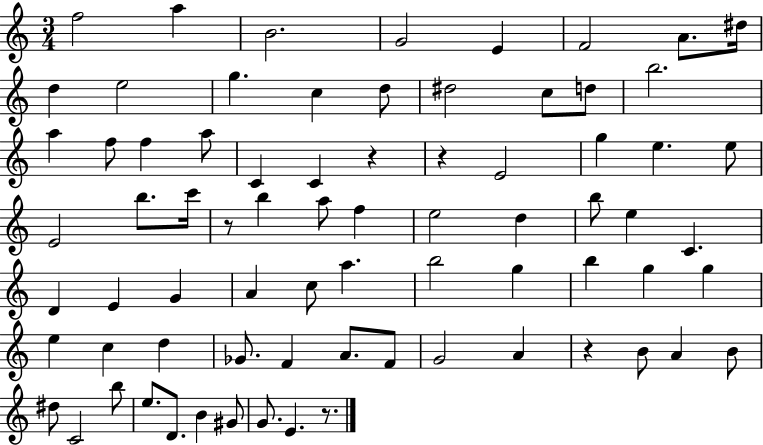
F5/h A5/q B4/h. G4/h E4/q F4/h A4/e. D#5/s D5/q E5/h G5/q. C5/q D5/e D#5/h C5/e D5/e B5/h. A5/q F5/e F5/q A5/e C4/q C4/q R/q R/q E4/h G5/q E5/q. E5/e E4/h B5/e. C6/s R/e B5/q A5/e F5/q E5/h D5/q B5/e E5/q C4/q. D4/q E4/q G4/q A4/q C5/e A5/q. B5/h G5/q B5/q G5/q G5/q E5/q C5/q D5/q Gb4/e. F4/q A4/e. F4/e G4/h A4/q R/q B4/e A4/q B4/e D#5/e C4/h B5/e E5/e. D4/e. B4/q G#4/e G4/e. E4/q. R/e.